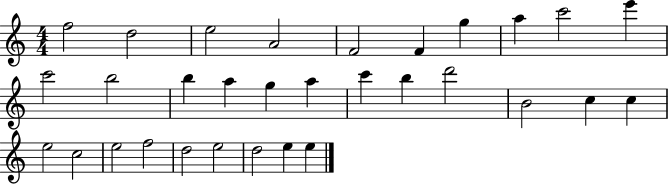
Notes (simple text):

F5/h D5/h E5/h A4/h F4/h F4/q G5/q A5/q C6/h E6/q C6/h B5/h B5/q A5/q G5/q A5/q C6/q B5/q D6/h B4/h C5/q C5/q E5/h C5/h E5/h F5/h D5/h E5/h D5/h E5/q E5/q